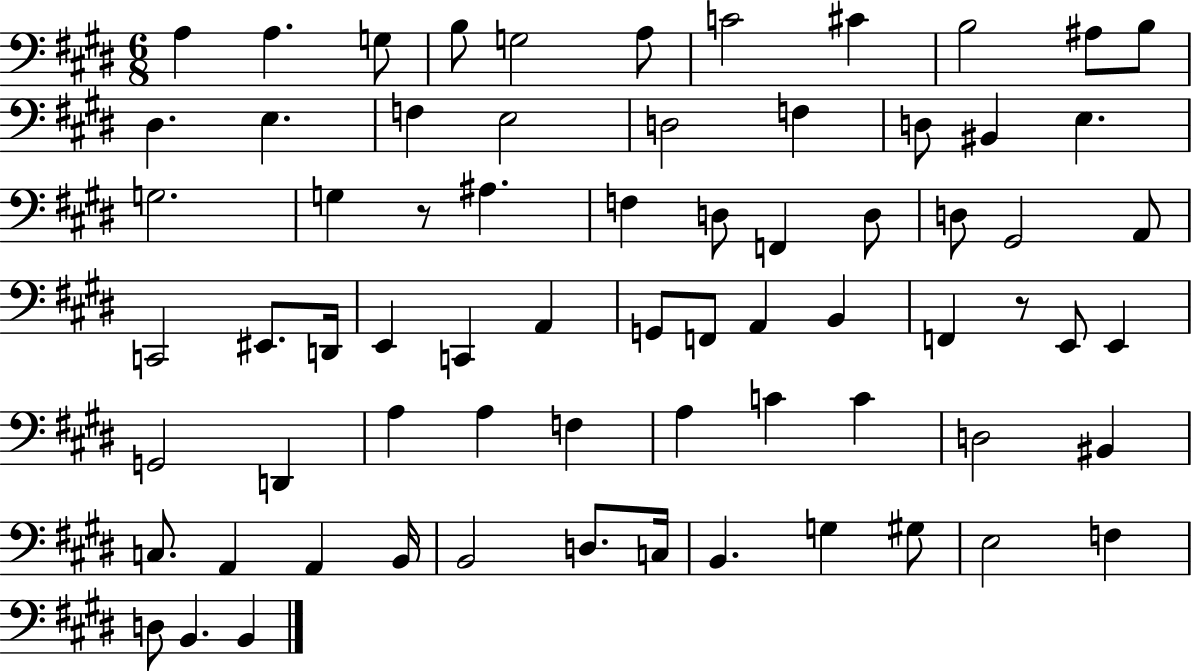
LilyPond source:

{
  \clef bass
  \numericTimeSignature
  \time 6/8
  \key e \major
  a4 a4. g8 | b8 g2 a8 | c'2 cis'4 | b2 ais8 b8 | \break dis4. e4. | f4 e2 | d2 f4 | d8 bis,4 e4. | \break g2. | g4 r8 ais4. | f4 d8 f,4 d8 | d8 gis,2 a,8 | \break c,2 eis,8. d,16 | e,4 c,4 a,4 | g,8 f,8 a,4 b,4 | f,4 r8 e,8 e,4 | \break g,2 d,4 | a4 a4 f4 | a4 c'4 c'4 | d2 bis,4 | \break c8. a,4 a,4 b,16 | b,2 d8. c16 | b,4. g4 gis8 | e2 f4 | \break d8 b,4. b,4 | \bar "|."
}